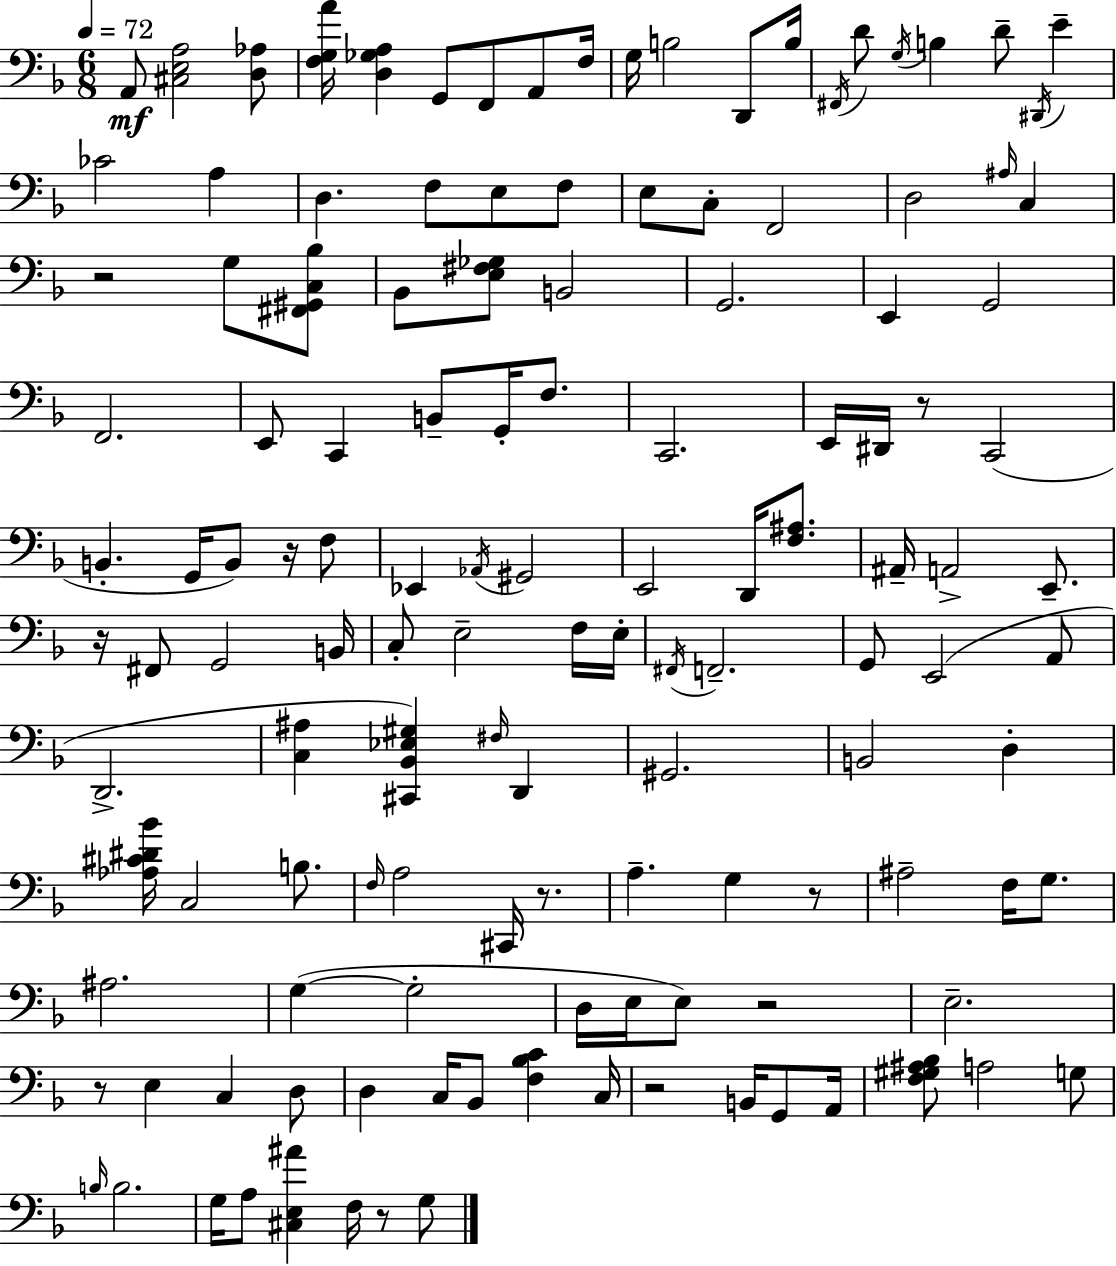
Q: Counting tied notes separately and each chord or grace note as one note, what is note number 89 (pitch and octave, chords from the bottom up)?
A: C#2